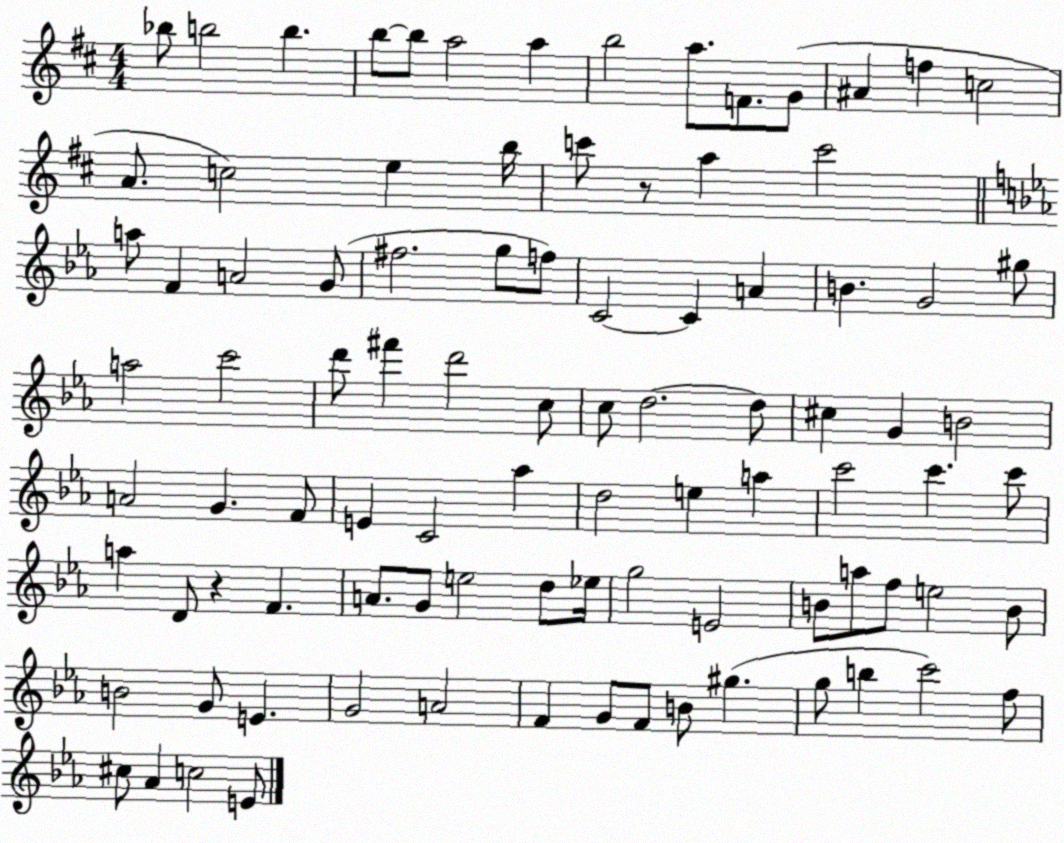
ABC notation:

X:1
T:
M:4/4
L:1/8
K:D
_b =b4 =b3 | b- b a4 a2 | b4 a3/2 =F3/2 (G | ^A2 =f2 =c4 |
A3/2 =c4) e2 b/2 | =c' z a2 =c'4 ||
K:Cm
=a F2 =A4 (G | ^f6 g =f) | C4- C2 =A2 | =B3 G4 ^g |
=a4 c'4 | d' ^f'2 d'4 c | c d6- d | ^c2 G2 =B4 |
=A4 G3 F | =E2 C4 a2 | d4 =e2 =a2 | c'4 c'3 c' |
=a2 D z2 F3 | =A3/2 G =e4 d _e/2 | g4 =E4 | =B =a f =e4 =B |
=B4 G =E3 | G4 =A4 | F2 G F =B (^g3 | g =b2 c'4) f |
^c A2 =c4 =E |]